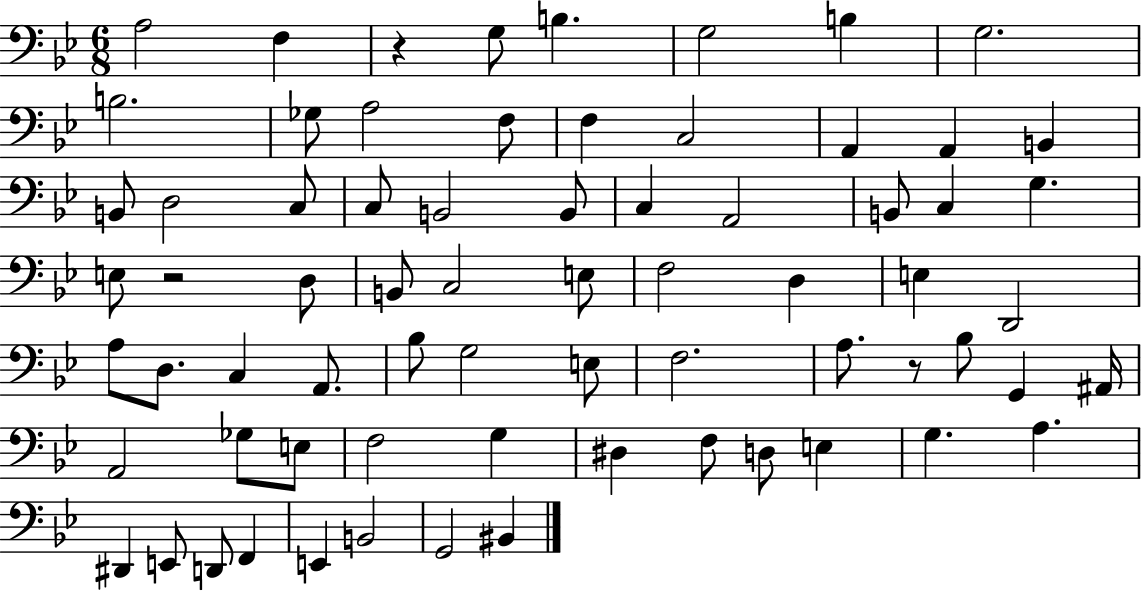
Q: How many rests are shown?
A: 3